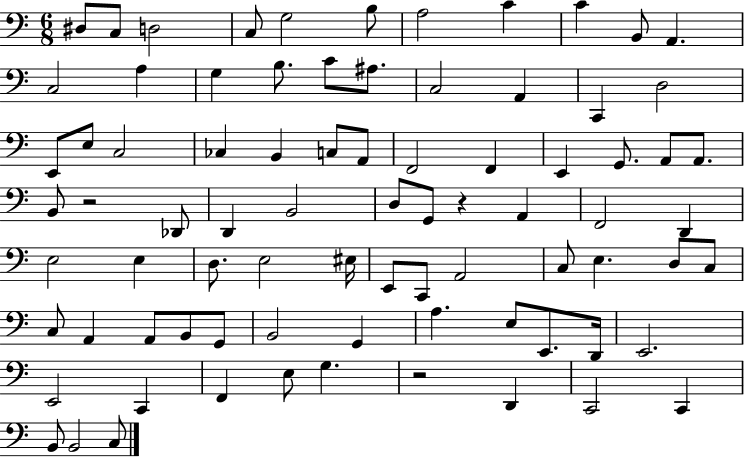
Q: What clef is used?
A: bass